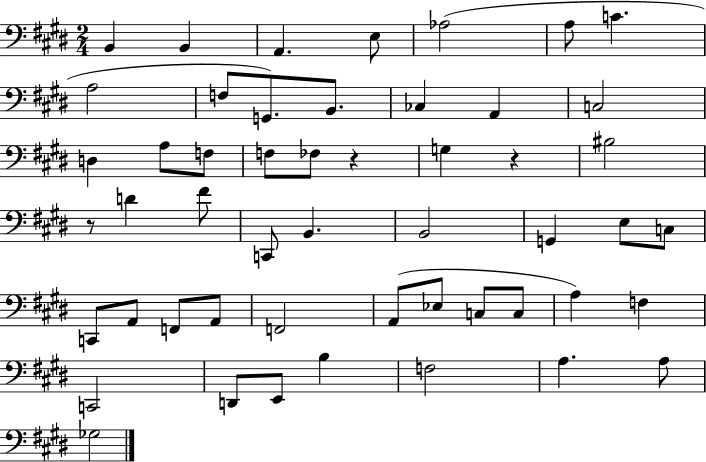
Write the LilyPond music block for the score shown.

{
  \clef bass
  \numericTimeSignature
  \time 2/4
  \key e \major
  b,4 b,4 | a,4. e8 | aes2( | a8 c'4. | \break a2 | f8 g,8.) b,8. | ces4 a,4 | c2 | \break d4 a8 f8 | f8 fes8 r4 | g4 r4 | bis2 | \break r8 d'4 fis'8 | c,8 b,4. | b,2 | g,4 e8 c8 | \break c,8 a,8 f,8 a,8 | f,2 | a,8( ees8 c8 c8 | a4) f4 | \break c,2 | d,8 e,8 b4 | f2 | a4. a8 | \break ges2 | \bar "|."
}